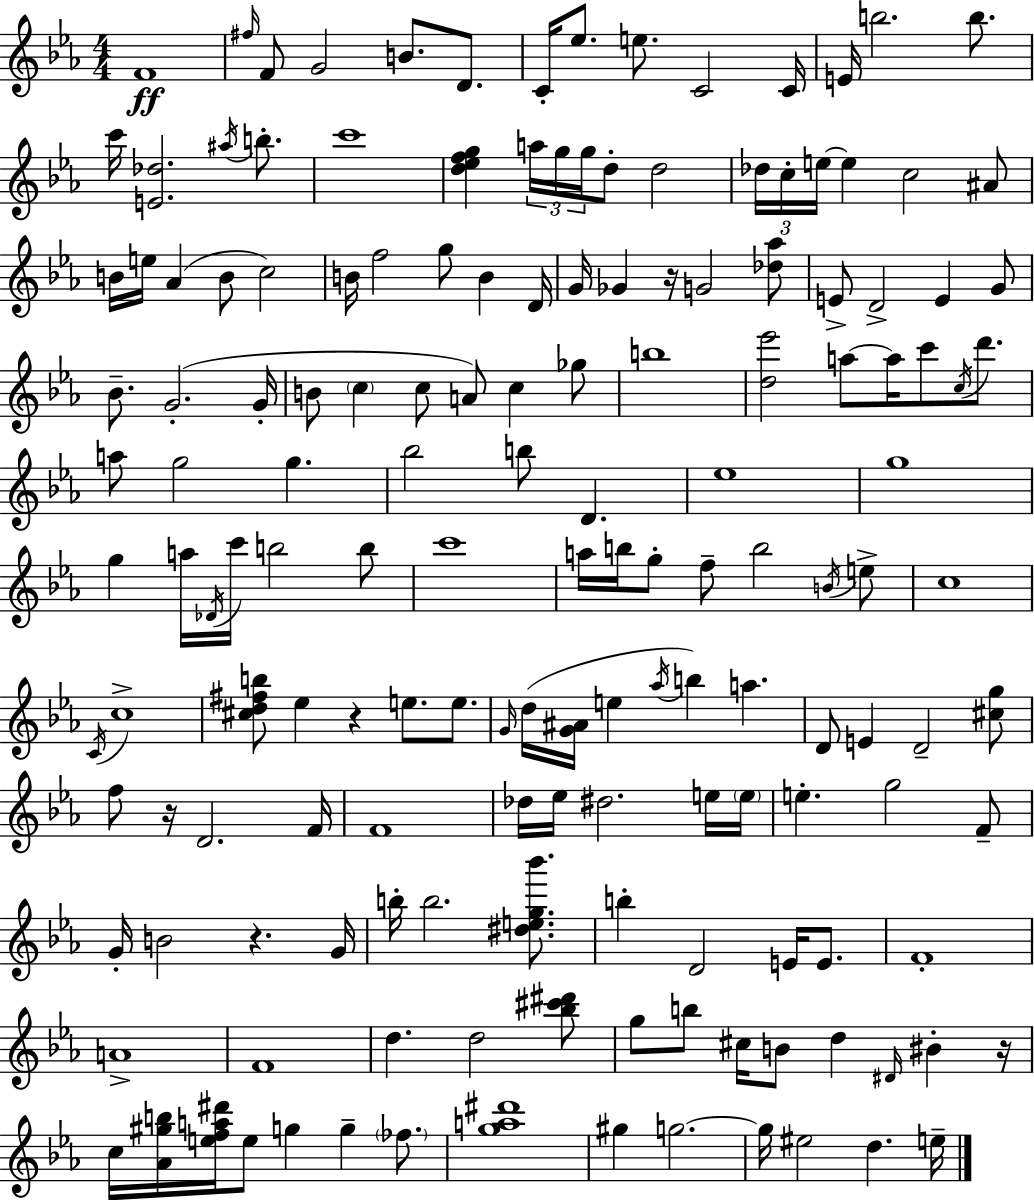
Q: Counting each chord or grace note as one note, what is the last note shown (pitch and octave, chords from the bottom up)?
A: E5